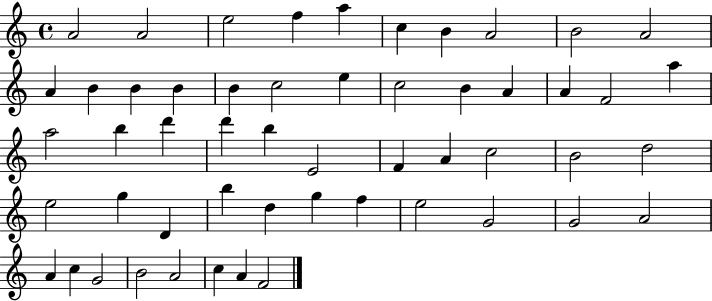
X:1
T:
M:C
L:1/8
K:C
A4 A4 | e4 f2 a2 | c2 B2 A4 | B4 A4 |
A2 B2 B2 B2 | B2 c4 e2 | c4 B2 A2 | A2 F4 a2 |
a4 b2 d'2 | d'2 b2 E4 | F2 A2 c4 | B4 d4 |
e4 g2 D2 | b2 d2 g2 f2 | e4 G4 | G4 A4 |
A2 c2 G4 | B4 A4 | c2 A2 F4 |]